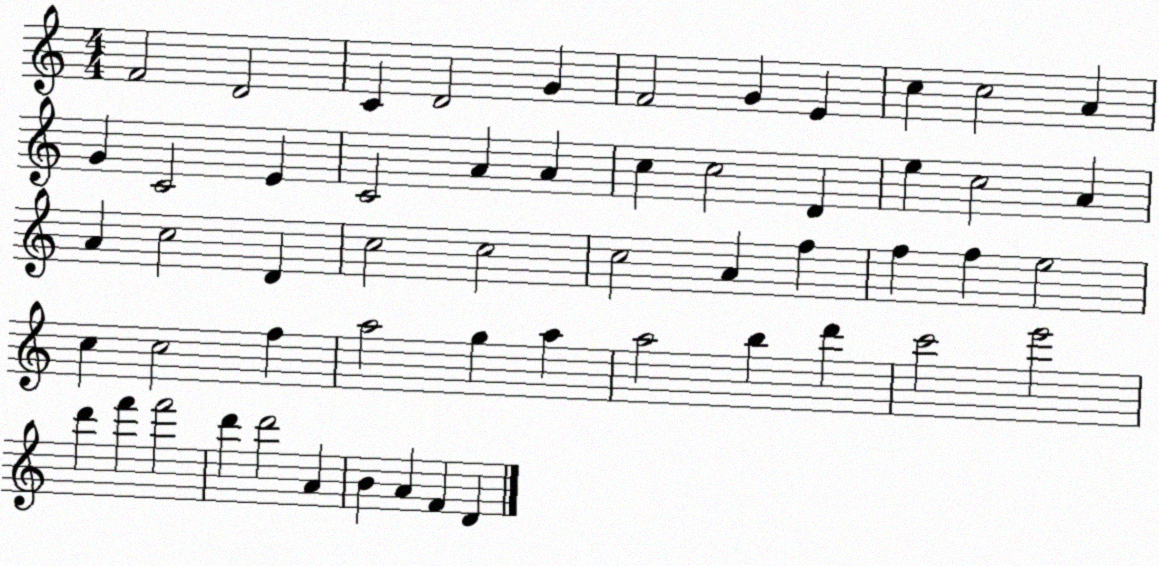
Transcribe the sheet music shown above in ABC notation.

X:1
T:
M:4/4
L:1/8
K:C
F4 D4 | C2 D4 G2 | F4 G2 E2 | c2 c4 A2 |
G2 C4 E2 | C4 A2 A2 | c2 c4 D2 | e2 c4 A2 |
A2 c4 D2 | c4 c4 | c4 A2 f2 | f2 f2 e4 |
c2 c4 f2 | a4 g2 a2 | a4 b2 d'2 | c'4 e'4 |
d'2 f'2 f'4 | d'2 d'4 A2 | B2 A2 F2 D2 |]